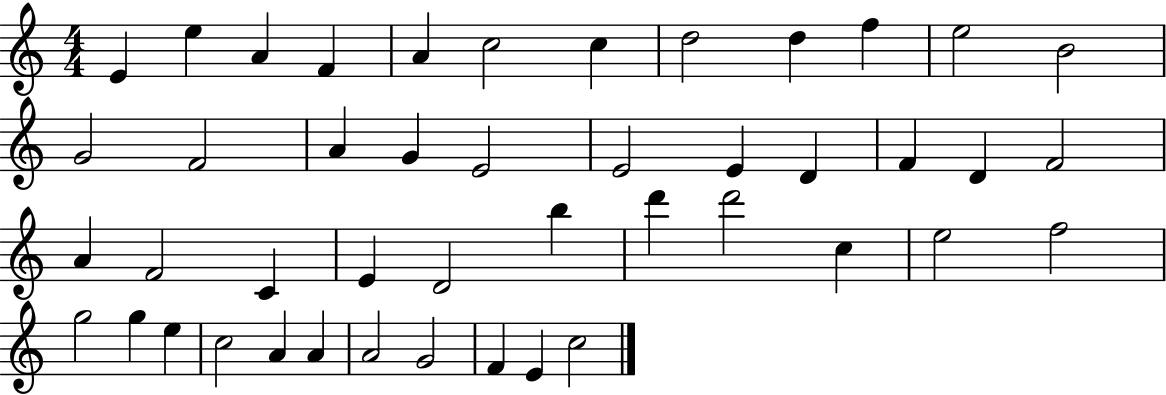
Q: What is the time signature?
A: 4/4